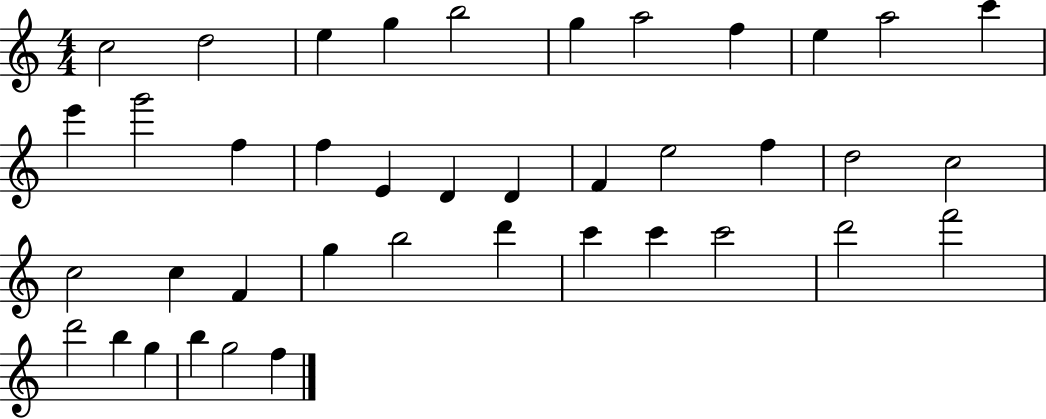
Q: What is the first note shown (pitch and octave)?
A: C5